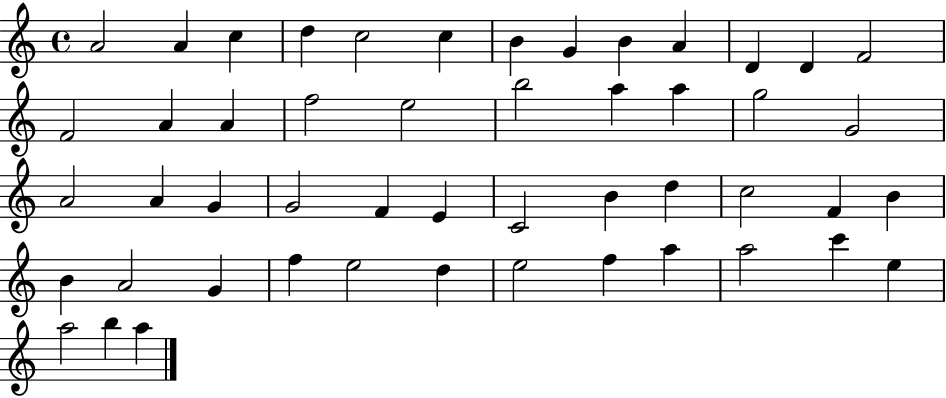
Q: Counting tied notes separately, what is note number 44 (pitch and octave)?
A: A5